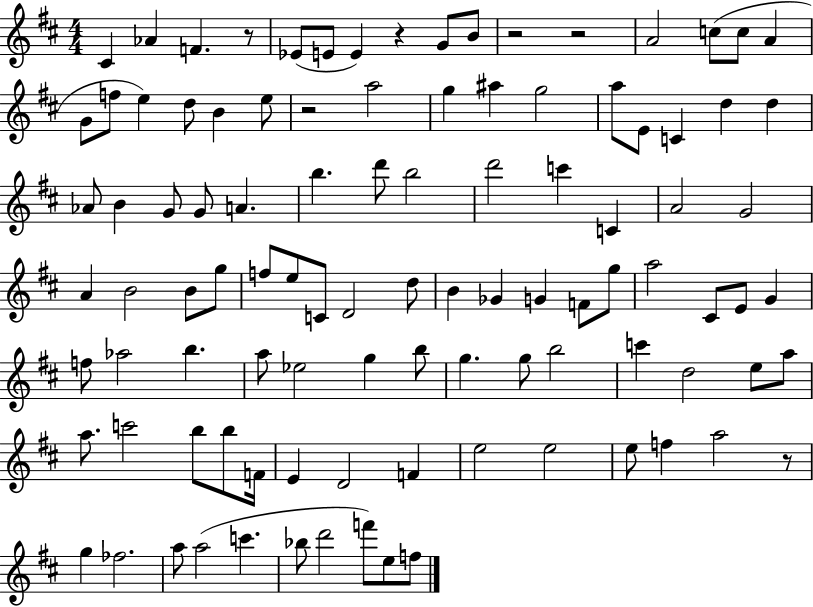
X:1
T:
M:4/4
L:1/8
K:D
C2 _A2 =F3 z | (_E =E =E2) z2 G B | z4 z4 | A4 (=c =c A2 |
G =f e2) d B2 e | z4 a4 | g2 ^a2 g4 | a E =C2 d2 d2 |
_A B2 G G =A3 | b3 d' b4 | d'4 =c'2 =C2 | A4 G4 |
A2 B4 B g | =f e =C D4 d | B2 _G2 =G2 =F =g | a4 C E G2 |
=f _a4 b3 | a _e4 g2 b | g3 g b4 | =c'2 d4 e a |
a3/2 =c'4 b b =F/2 | E2 D4 =F2 | e4 e4 | e =f2 a4 z |
g2 _f6 | a (a4 =c'3 | _b d'4 =f') e =f |]